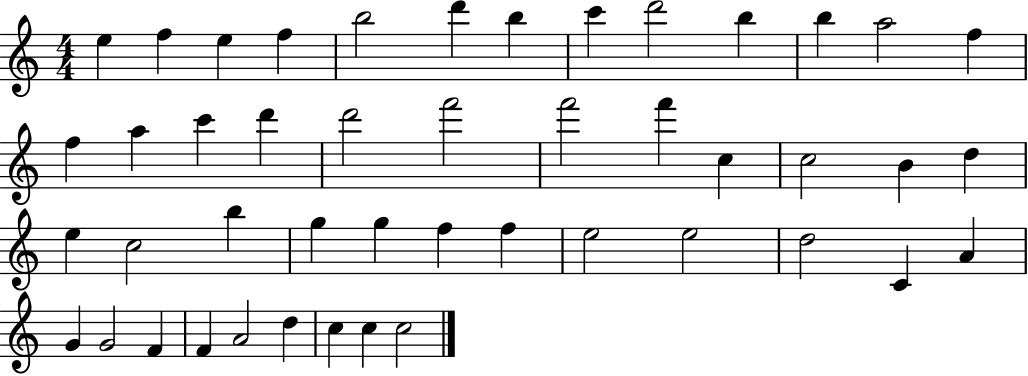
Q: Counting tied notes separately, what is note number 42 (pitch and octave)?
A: A4